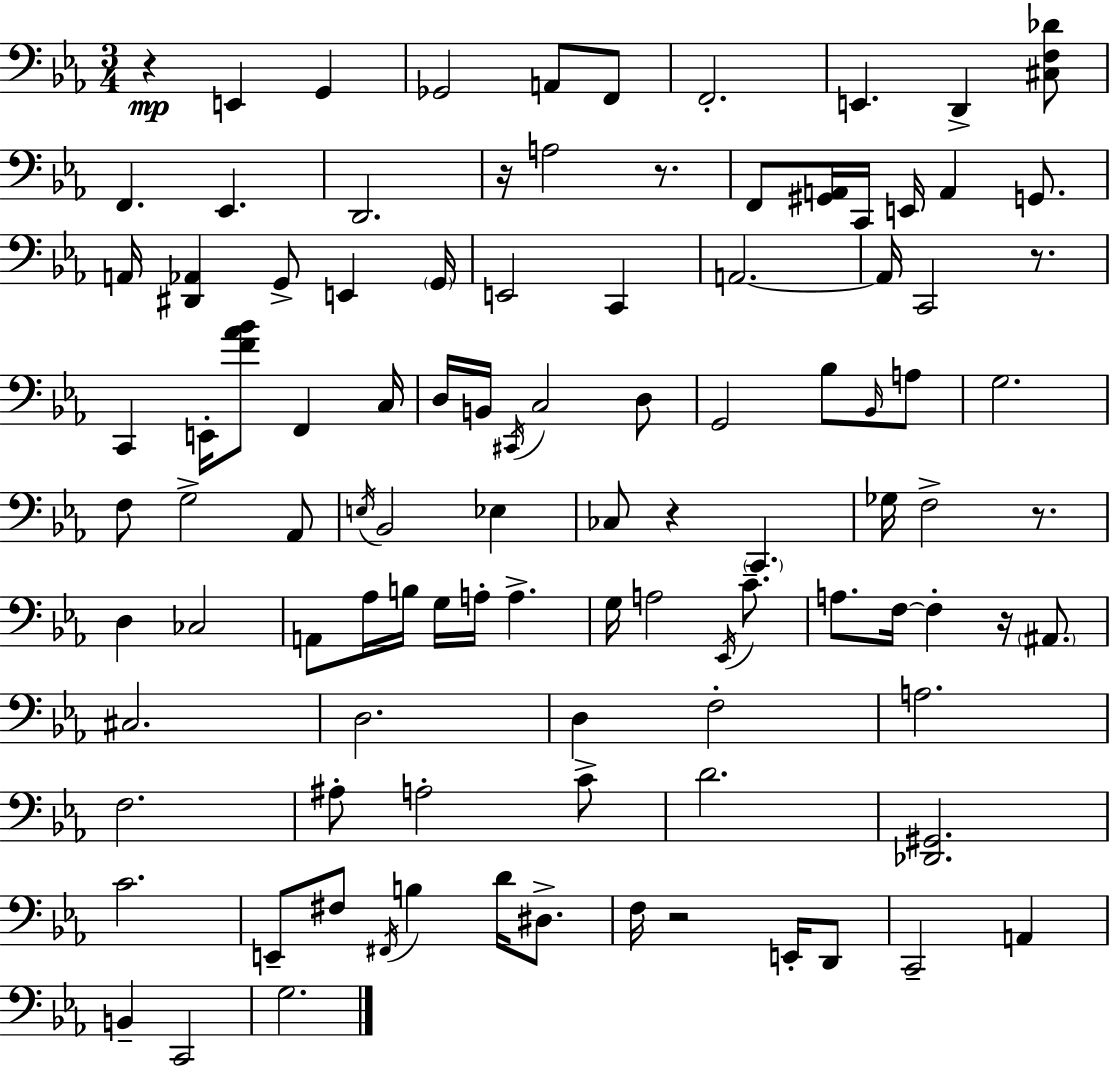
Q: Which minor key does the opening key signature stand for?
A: C minor